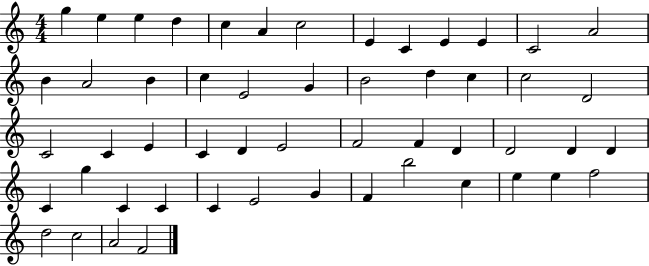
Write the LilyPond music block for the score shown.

{
  \clef treble
  \numericTimeSignature
  \time 4/4
  \key c \major
  g''4 e''4 e''4 d''4 | c''4 a'4 c''2 | e'4 c'4 e'4 e'4 | c'2 a'2 | \break b'4 a'2 b'4 | c''4 e'2 g'4 | b'2 d''4 c''4 | c''2 d'2 | \break c'2 c'4 e'4 | c'4 d'4 e'2 | f'2 f'4 d'4 | d'2 d'4 d'4 | \break c'4 g''4 c'4 c'4 | c'4 e'2 g'4 | f'4 b''2 c''4 | e''4 e''4 f''2 | \break d''2 c''2 | a'2 f'2 | \bar "|."
}